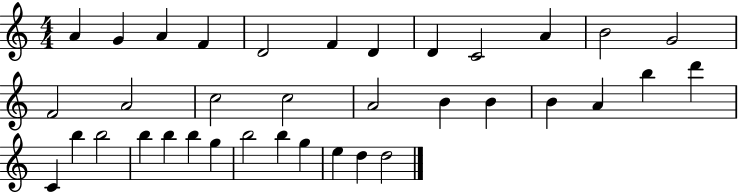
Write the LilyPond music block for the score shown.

{
  \clef treble
  \numericTimeSignature
  \time 4/4
  \key c \major
  a'4 g'4 a'4 f'4 | d'2 f'4 d'4 | d'4 c'2 a'4 | b'2 g'2 | \break f'2 a'2 | c''2 c''2 | a'2 b'4 b'4 | b'4 a'4 b''4 d'''4 | \break c'4 b''4 b''2 | b''4 b''4 b''4 g''4 | b''2 b''4 g''4 | e''4 d''4 d''2 | \break \bar "|."
}